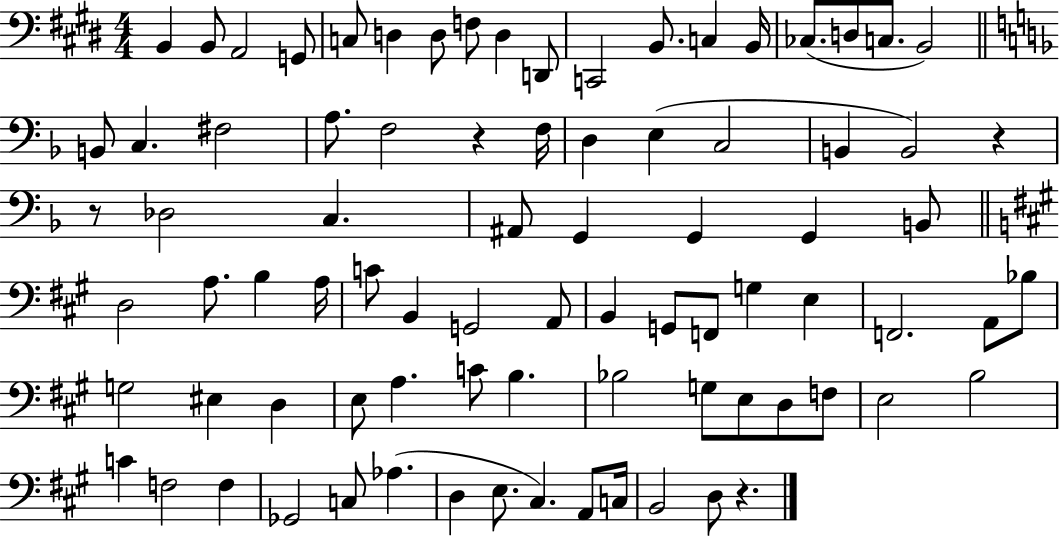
{
  \clef bass
  \numericTimeSignature
  \time 4/4
  \key e \major
  b,4 b,8 a,2 g,8 | c8 d4 d8 f8 d4 d,8 | c,2 b,8. c4 b,16 | ces8.( d8 c8. b,2) | \break \bar "||" \break \key f \major b,8 c4. fis2 | a8. f2 r4 f16 | d4 e4( c2 | b,4 b,2) r4 | \break r8 des2 c4. | ais,8 g,4 g,4 g,4 b,8 | \bar "||" \break \key a \major d2 a8. b4 a16 | c'8 b,4 g,2 a,8 | b,4 g,8 f,8 g4 e4 | f,2. a,8 bes8 | \break g2 eis4 d4 | e8 a4. c'8 b4. | bes2 g8 e8 d8 f8 | e2 b2 | \break c'4 f2 f4 | ges,2 c8 aes4.( | d4 e8. cis4.) a,8 c16 | b,2 d8 r4. | \break \bar "|."
}